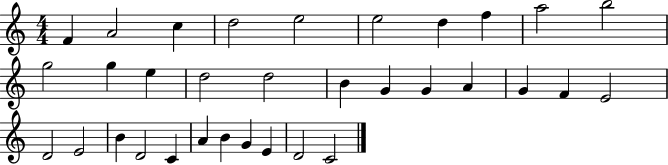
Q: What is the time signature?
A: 4/4